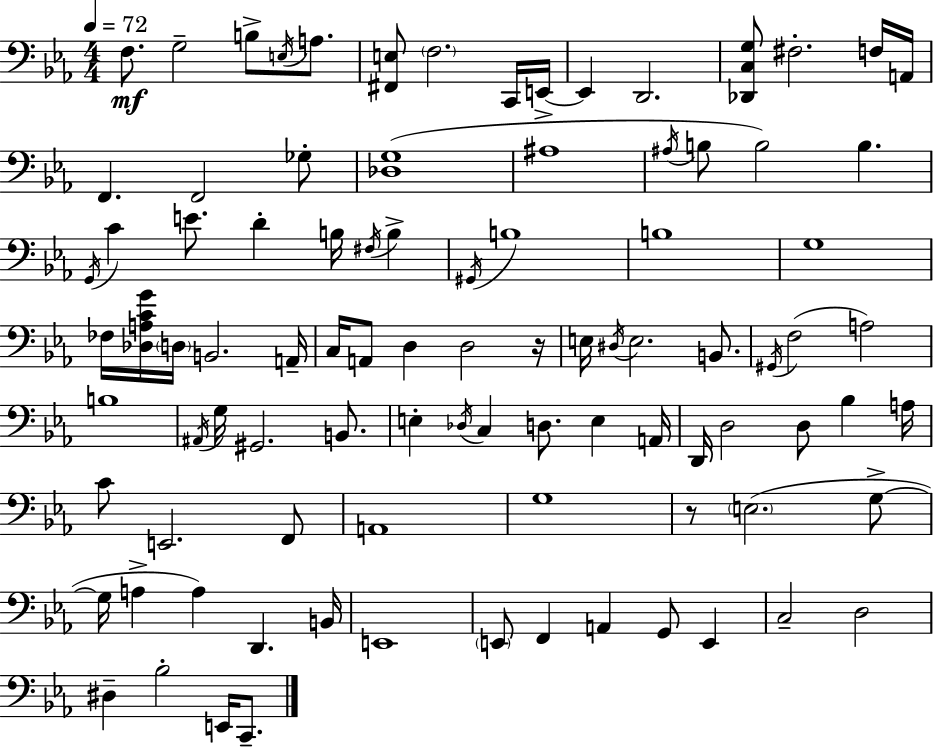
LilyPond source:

{
  \clef bass
  \numericTimeSignature
  \time 4/4
  \key c \minor
  \tempo 4 = 72
  f8.\mf g2-- b8-> \acciaccatura { e16 } a8. | <fis, e>8 \parenthesize f2. c,16 e,16->~ | e,4 d,2. | <des, c g>8 fis2.-. f16 a,16 | \break f,4. f,2 ges8-. | <des g>1( | ais1 | \acciaccatura { ais16 } b8 b2) b4. | \break \acciaccatura { g,16 } c'4 e'8. d'4-. b16 \acciaccatura { fis16 } b4-> | \acciaccatura { gis,16 } b1 | b1 | g1 | \break fes16 <des a c' g'>16 \parenthesize d16 b,2. a,16-- | c16 a,8 d4 d2 r16 | e16 \acciaccatura { dis16 } e2. b,8. | \acciaccatura { gis,16 }( f2 a2) | \break b1 | \acciaccatura { ais,16 } g16 gis,2. b,8. | e4-. \acciaccatura { des16 } c4 d8. e4 a,16 | d,16 d2 d8 bes4 a16 | \break c'8 e,2. f,8 | a,1 | g1 | r8 \parenthesize e2.( g8->~ | \break g16 a4-> a4) d,4. b,16 | e,1 | \parenthesize e,8 f,4 a,4 g,8 e,4 | c2-- d2 | \break dis4-- bes2-. e,16 c,8.-- | \bar "|."
}